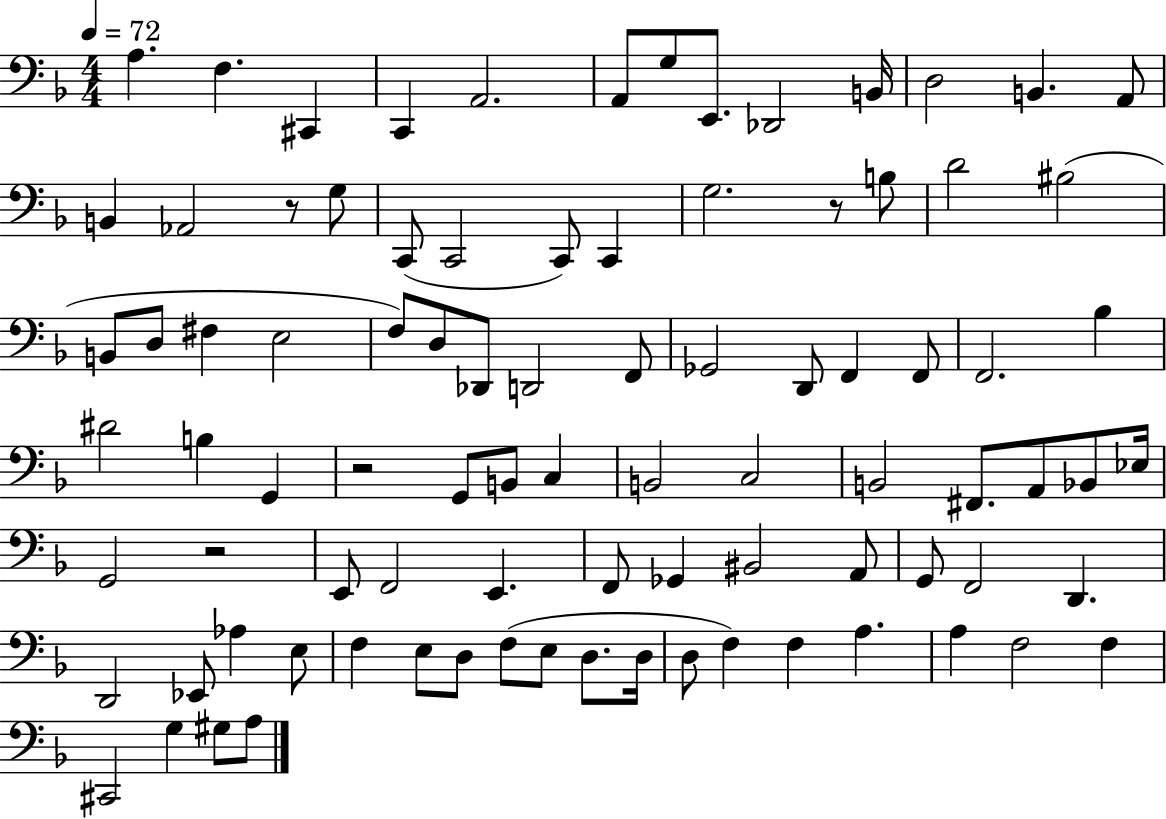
A3/q. F3/q. C#2/q C2/q A2/h. A2/e G3/e E2/e. Db2/h B2/s D3/h B2/q. A2/e B2/q Ab2/h R/e G3/e C2/e C2/h C2/e C2/q G3/h. R/e B3/e D4/h B#3/h B2/e D3/e F#3/q E3/h F3/e D3/e Db2/e D2/h F2/e Gb2/h D2/e F2/q F2/e F2/h. Bb3/q D#4/h B3/q G2/q R/h G2/e B2/e C3/q B2/h C3/h B2/h F#2/e. A2/e Bb2/e Eb3/s G2/h R/h E2/e F2/h E2/q. F2/e Gb2/q B#2/h A2/e G2/e F2/h D2/q. D2/h Eb2/e Ab3/q E3/e F3/q E3/e D3/e F3/e E3/e D3/e. D3/s D3/e F3/q F3/q A3/q. A3/q F3/h F3/q C#2/h G3/q G#3/e A3/e